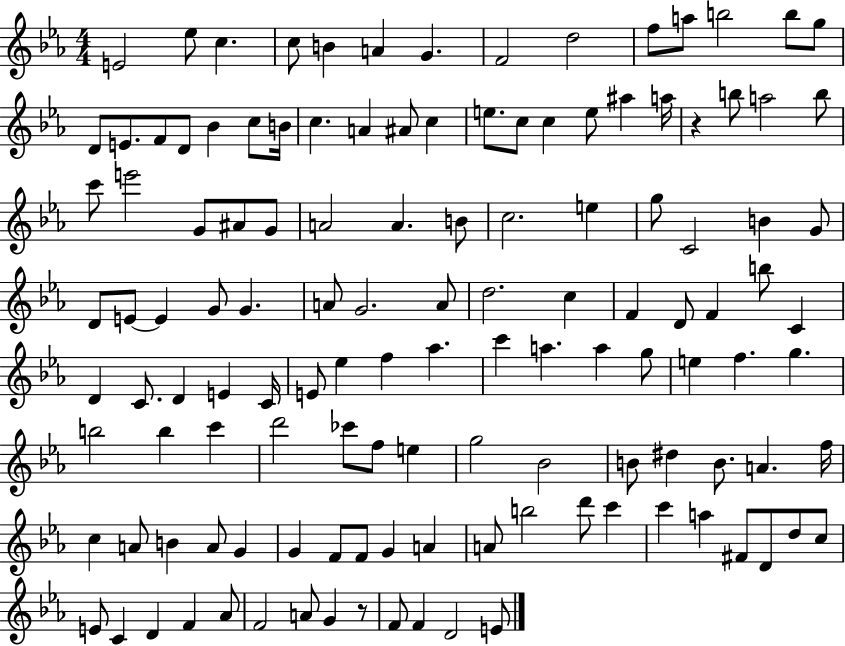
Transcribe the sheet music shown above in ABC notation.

X:1
T:
M:4/4
L:1/8
K:Eb
=E4 _e c3 | c =B2 =A2 G3 | F4 d4 | f =a =b4 =b g |
D =E3/2 F D B2 c =B/2 | c3 =A2 ^A c2 | =e3/2 c c2 =e ^a2 =a/2 | z2 =b =a4 =b |
c' =e'4 G ^A G | =A4 =A3 =B | c6 =e2 | g C4 =B2 G |
D =E- =E2 G G3 | =A G6 =A | d6 c2 | F2 D F2 =b C2 |
D2 C3/2 D2 =E2 C/2 | =E _e2 f2 a3 | c'2 =a3 =a2 g | =e2 f3 g3 |
=b4 =b2 c'2 | d'4 _c' f =e2 | g4 B4 | =B ^d2 =B3/2 =A3 f/2 |
c2 =A =B2 =A G2 | G2 F F G2 =A2 | =A =b4 d' c'2 | c'2 =a2 ^F D d c |
=E C2 D2 F2 A | F4 =A G2 z | F F2 D4 =E |]